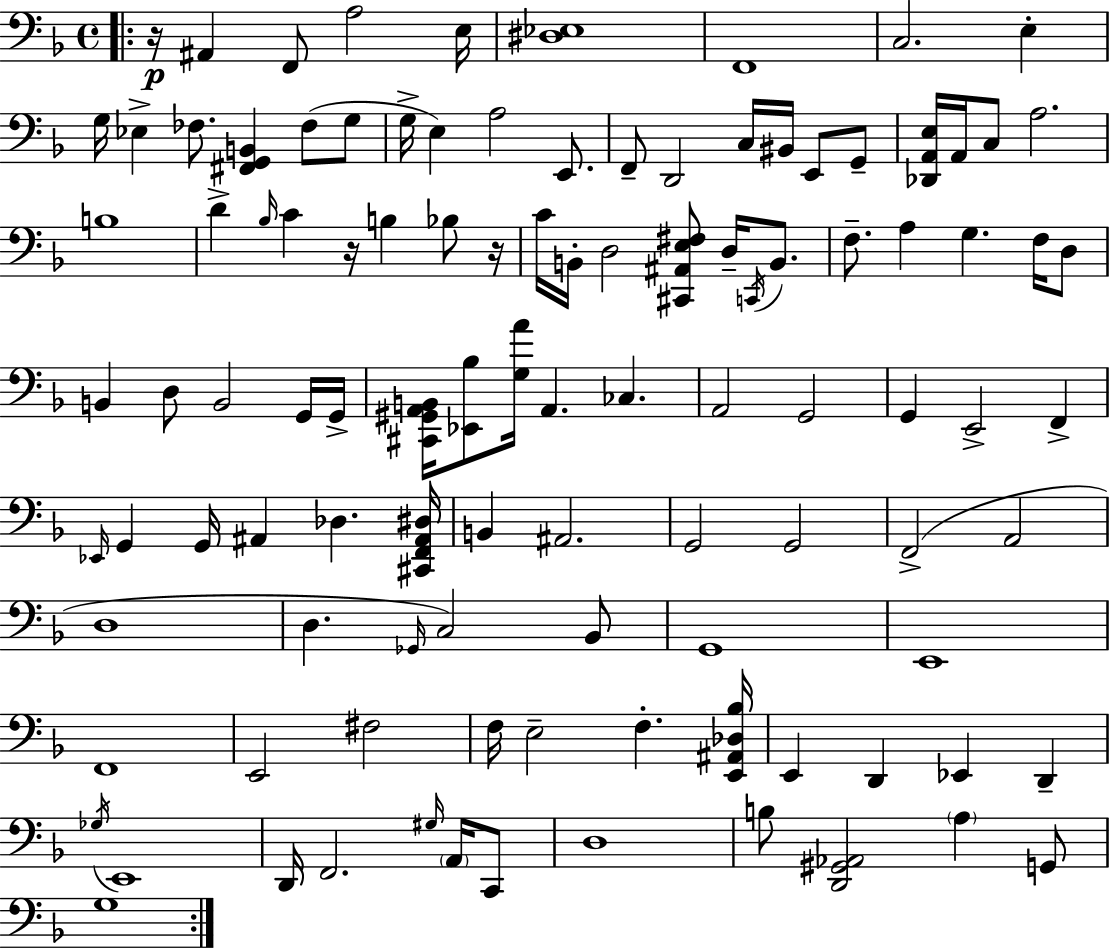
{
  \clef bass
  \time 4/4
  \defaultTimeSignature
  \key d \minor
  \repeat volta 2 { \bar ".|:" r16\p ais,4 f,8 a2 e16 | <dis ees>1 | f,1 | c2. e4-. | \break g16 ees4-> fes8. <fis, g, b,>4 fes8( g8 | g16-> e4) a2 e,8. | f,8-- d,2 c16 bis,16 e,8 g,8-- | <des, a, e>16 a,16 c8 a2. | \break b1 | d'4-> \grace { bes16 } c'4 r16 b4 bes8 r16 | c'16 b,16-. d2 <cis, ais, e fis>8 d16-- \acciaccatura { c,16 } b,8. | f8.-- a4 g4. f16 d8 | \break b,4 d8 b,2 g,16 g,16-> | <cis, gis, a, b,>16 <ees, bes>8 <g a'>16 a,4. ces4. | a,2 g,2 | g,4 e,2-> f,4-> | \break \grace { ees,16 } g,4 g,16 ais,4 des4. <cis, f, ais, dis>16 | b,4 ais,2. | g,2 g,2 | f,2->( a,2 | \break d1 | d4. \grace { ges,16 } c2) bes,8 | g,1 | e,1 | \break f,1 | e,2 fis2 | f16 e2-- f4.-. <e, ais, des bes>16 | e,4 d,4 ees,4 d,4-- | \break \acciaccatura { ges16 } e,1 | d,16 f,2. \grace { gis16 } \parenthesize a,16 c,8 | d1 | b8 <d, gis, aes,>2 \parenthesize a4 g,8 | \break g1 | }
}